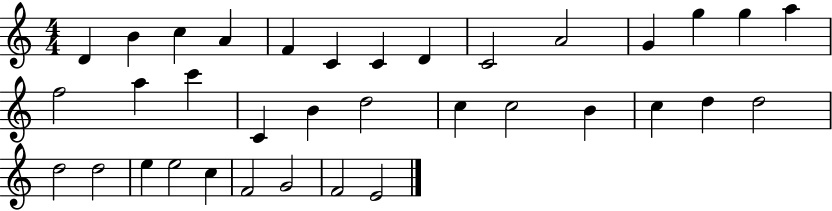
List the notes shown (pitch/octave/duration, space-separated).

D4/q B4/q C5/q A4/q F4/q C4/q C4/q D4/q C4/h A4/h G4/q G5/q G5/q A5/q F5/h A5/q C6/q C4/q B4/q D5/h C5/q C5/h B4/q C5/q D5/q D5/h D5/h D5/h E5/q E5/h C5/q F4/h G4/h F4/h E4/h